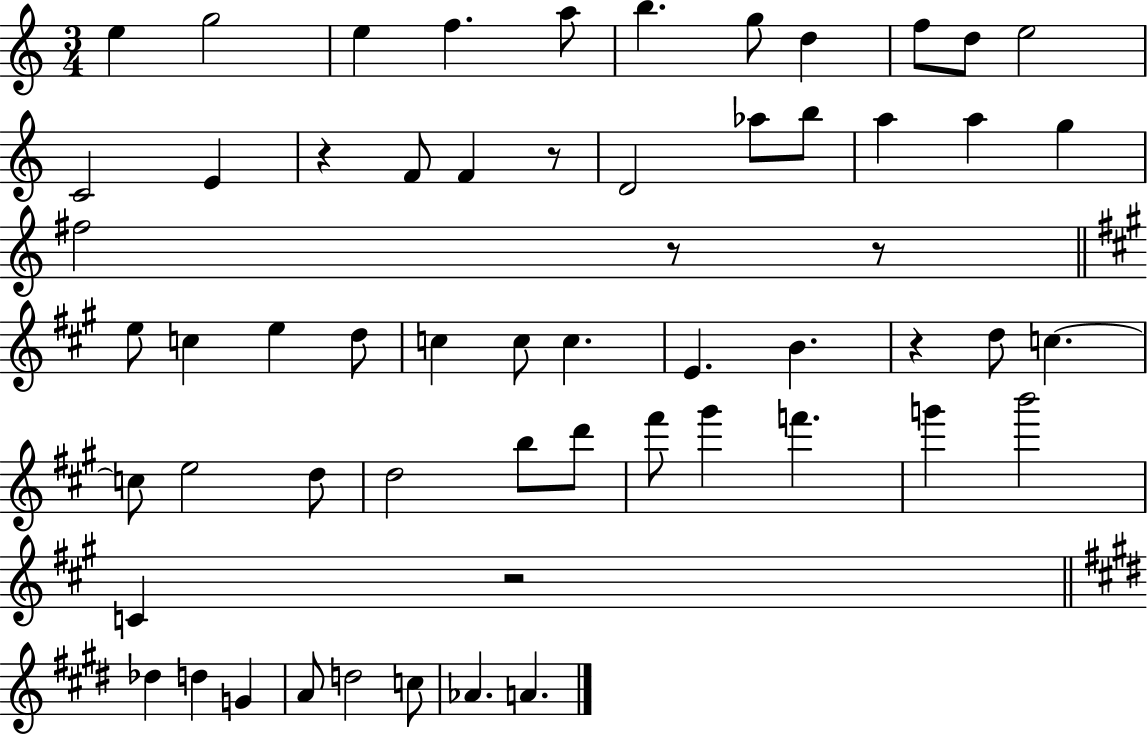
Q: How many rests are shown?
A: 6